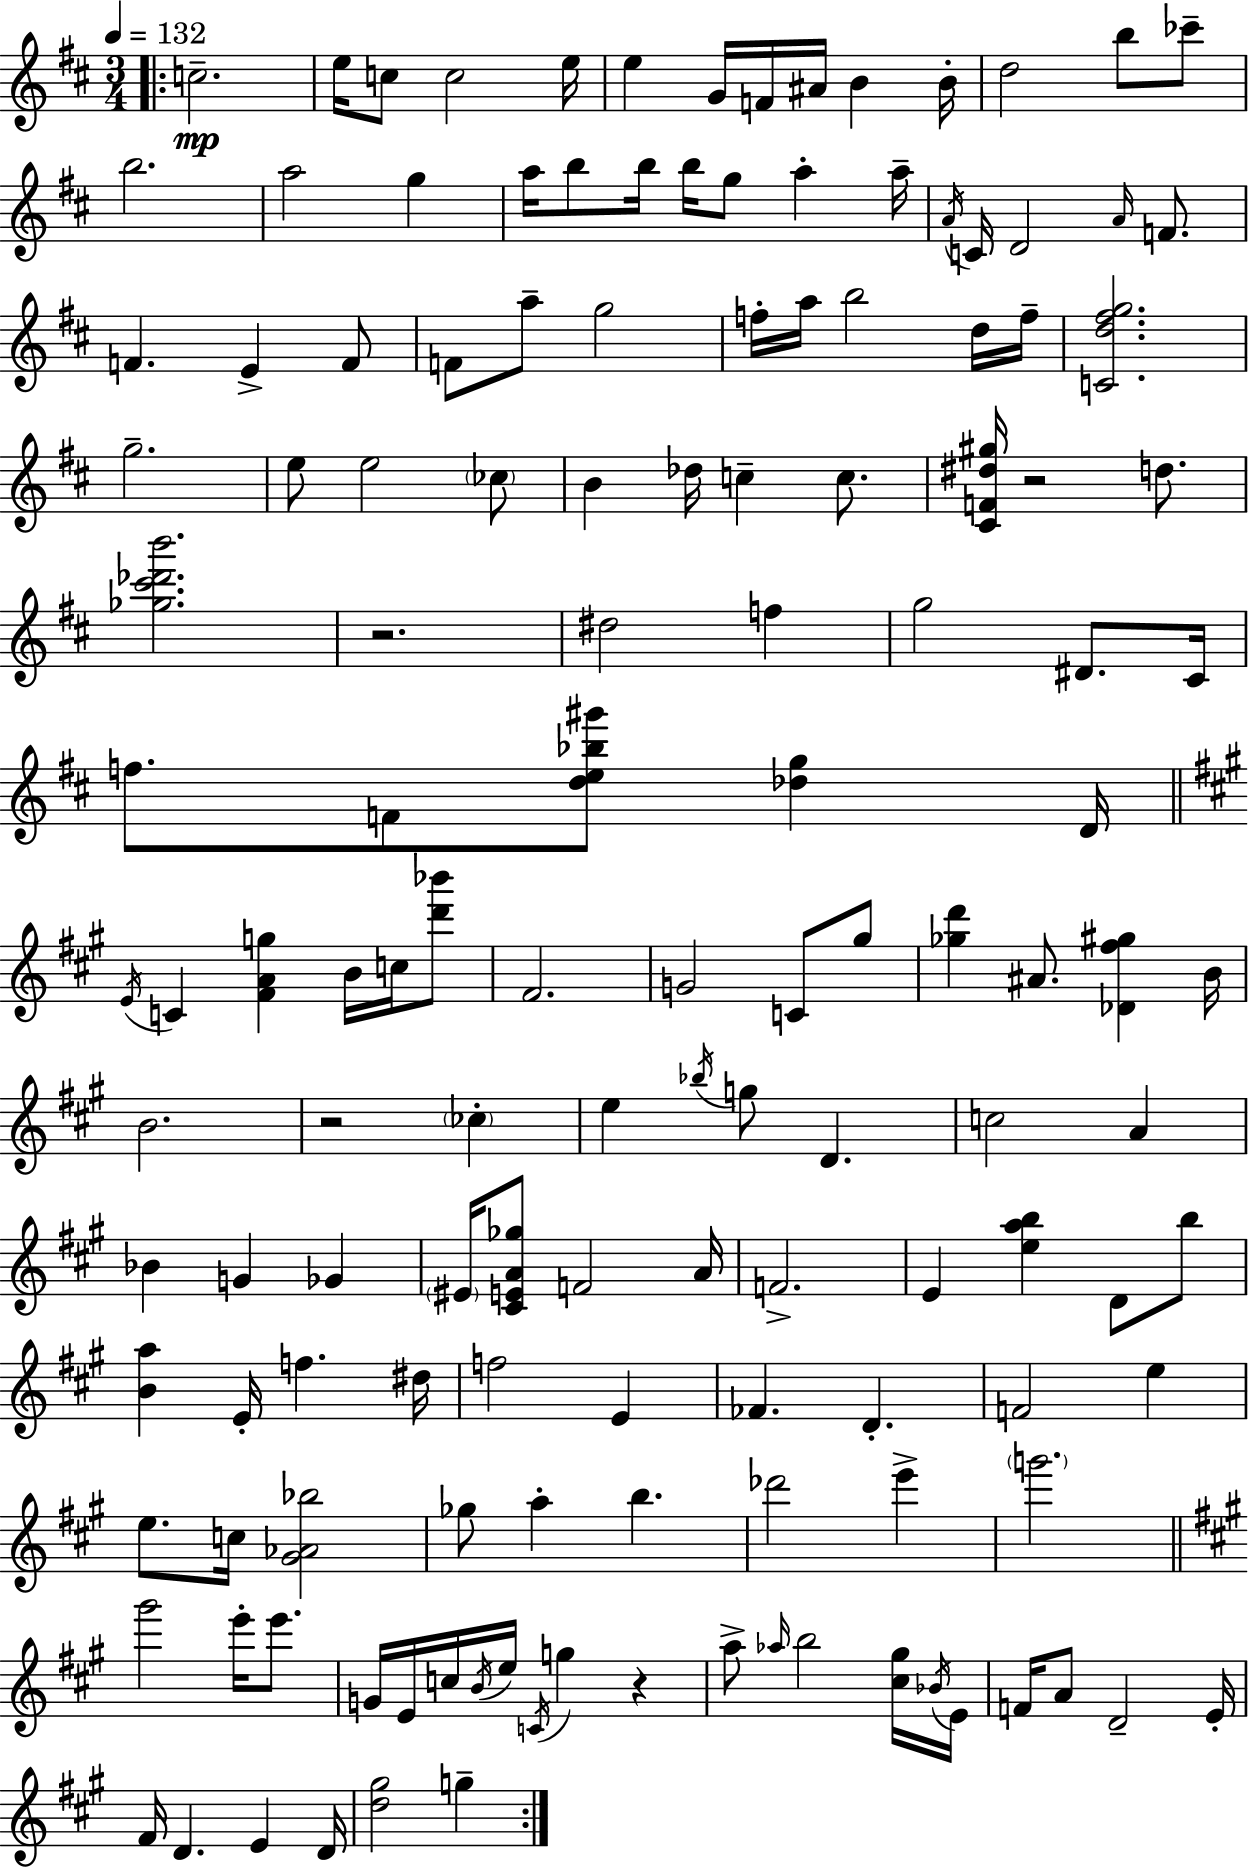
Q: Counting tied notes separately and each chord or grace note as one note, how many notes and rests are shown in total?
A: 145